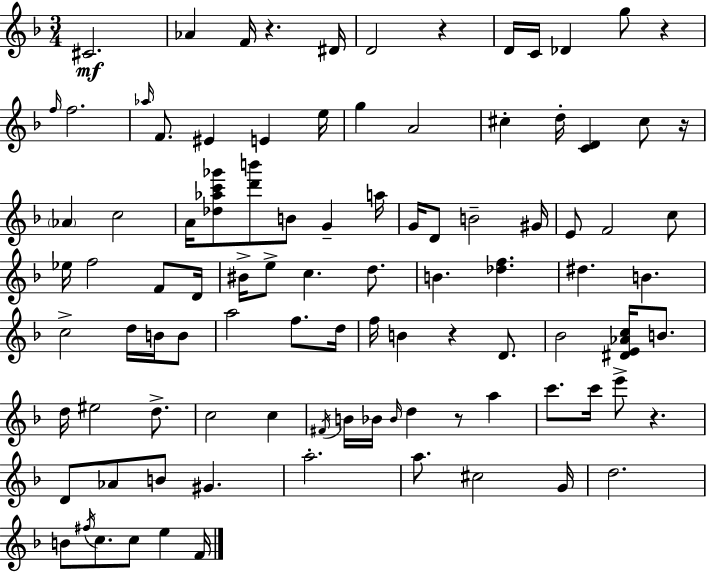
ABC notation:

X:1
T:
M:3/4
L:1/8
K:Dm
!mf!^C6 | _A2 F/2 z3 ^D/2 | D4 z2 | D/2 C/2 _D2 g z2 |
{f/2} f6 | {_a/2} F3/2 ^E2 =E2 =e/2 | g2 A4 | .^c2 .d/2 [=CD]2 ^c z/2 |
_A2 c4 | A/2 [_d_ac'_g'] [=d'=b'] =B !tenuto!=G2 =a/2 | G/2 D !tenuto!=B4 ^G/2 | E F4 c |
_e/2 f4 F D/2 | !accent!^B/2 !accent!e c3 d3/2 | =B3 [_df]3 | ^d3 =B3 |
!accent!c4 d/2 =B/2 =B | a4 f3/2 d/2 | f/2 =B2 z2 D3/2 | B4 [^DE_Ac]/2 =B3/2 |
d/2 ^e4 !accent!d3/2 | c4 c2 | {/^F/2} =B/2 _B/2 {_B/2} d2 z a2 | c'3/2 c'/2 !accent!e' z3 |
D _A =B ^G3 | .a6 | a3/2 ^c4 G/2 | d6 |
=B {/^f/2} c3/2 c e2 =F/2 |]